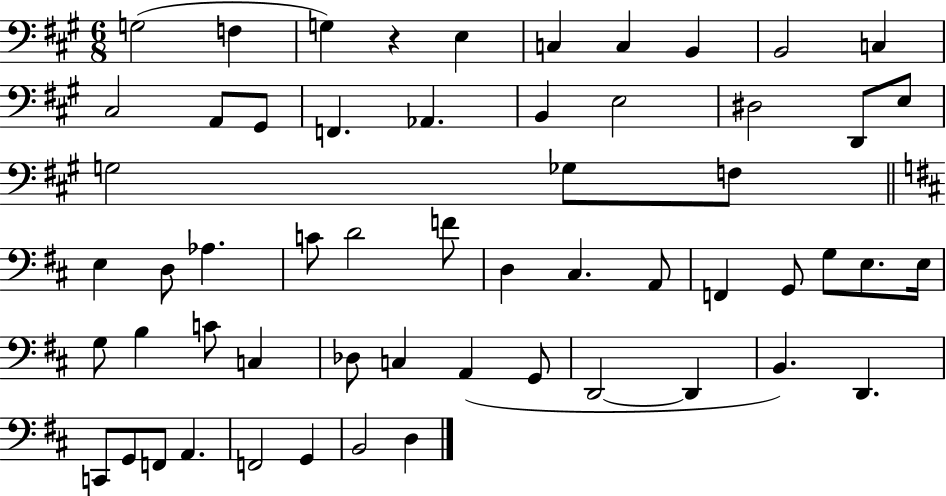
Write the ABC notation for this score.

X:1
T:
M:6/8
L:1/8
K:A clef=bass
(=G,4 =F,2 | =G,2) z2 E,2 | =C,2 =C,2 B,,2 | B,,4 =C,2 |
C,4 A,, G,, | =F,,3 _A,,3 | B,,2 E,4 | ^D,4 =D,, E, |
=G,4 _G, =F, ||
K:D clef=bass
E,2 D, _A,3 | =C D4 =F | D,2 C,3 A,, | =F,,2 G,, G, E,3/2 E,/2 |
G, B,2 =C =C,2 | _D, =C,2 (A,,2 G,, | D,,4- D,,2 | B,,3) D,,3 |
=C,, G,, =F,, A,,3 | =F,,4 G,,2 | B,,4 D,2 |]